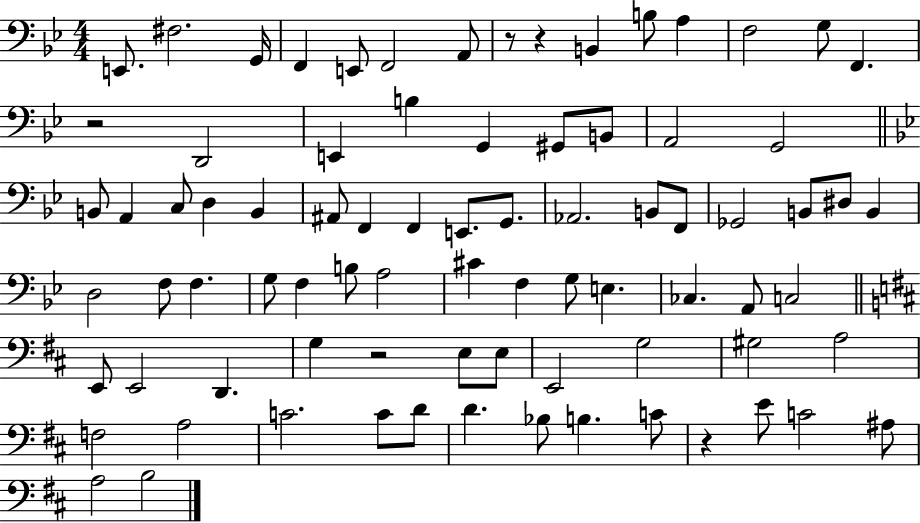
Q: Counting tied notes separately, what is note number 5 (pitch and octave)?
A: E2